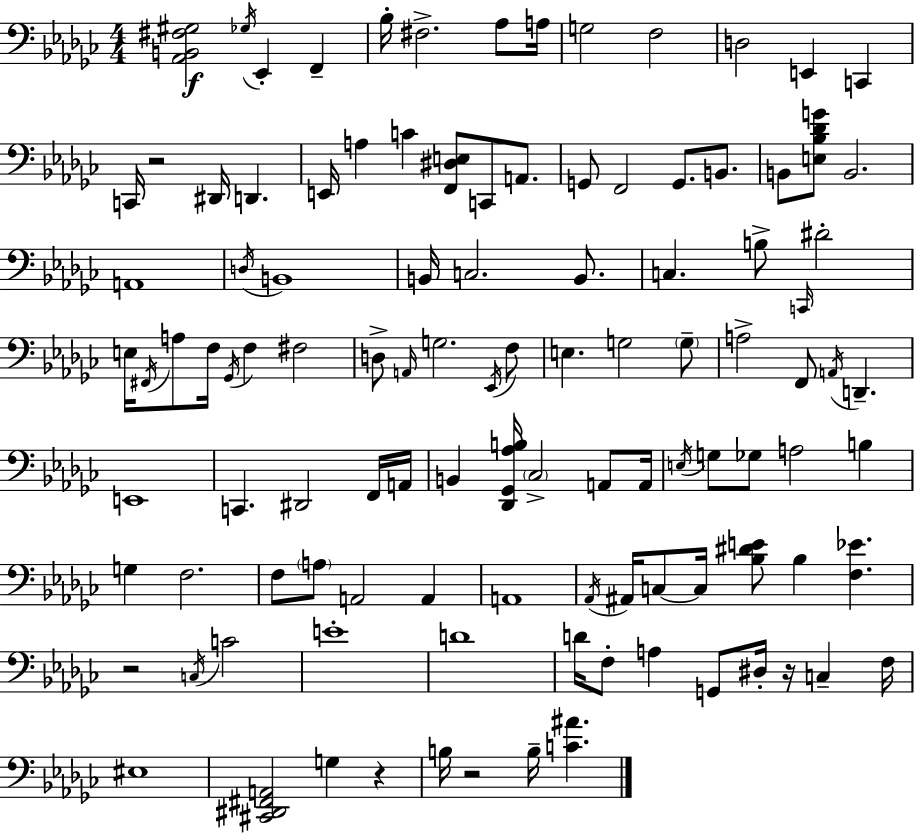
{
  \clef bass
  \numericTimeSignature
  \time 4/4
  \key ees \minor
  <aes, b, fis gis>2\f \acciaccatura { ges16 } ees,4-. f,4-- | bes16-. fis2.-> aes8 a16 | g2 f2 | d2 e,4 c,4 | \break c,16 r2 dis,16 d,4. | e,16 a4 c'4 <f, dis e>8 c,8 a,8. | g,8 f,2 g,8. b,8. | b,8 <e bes des' g'>8 b,2. | \break a,1 | \acciaccatura { d16 } b,1 | b,16 c2. b,8. | c4. b8-> \grace { c,16 } dis'2-. | \break e16 \acciaccatura { fis,16 } a8 f16 \acciaccatura { ges,16 } f4 fis2 | d8-> \grace { a,16 } g2. \acciaccatura { ees,16 } f8 | e4. g2 \parenthesize g8-- | a2-> f,8 \acciaccatura { a,16 } d,4.-- | \break e,1 | c,4. dis,2 f,16 a,16 | b,4 <des, ges, aes b>16 \parenthesize ces2-> a,8 a,16 | \acciaccatura { e16 } g8 ges8 a2 b4 | \break g4 f2. | f8 \parenthesize a8 a,2 a,4 | a,1 | \acciaccatura { aes,16 } ais,16 c8~ c16 <bes dis' e'>8 bes4 <f ees'>4. | \break r2 \acciaccatura { c16 } c'2 | e'1-. | d'1 | d'16 f8-. a4 g,8 dis16-. r16 c4-- f16 | \break eis1 | <cis, dis, fis, a,>2 g4 r4 | b16 r2 b16-- <c' ais'>4. | \bar "|."
}